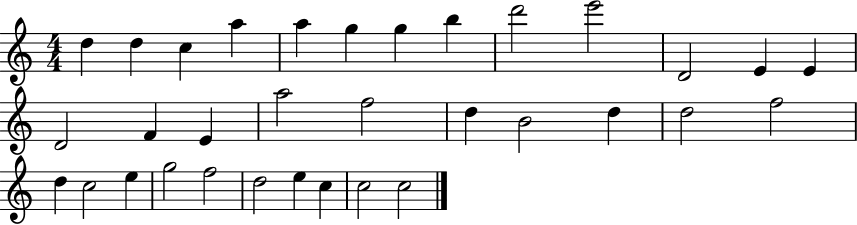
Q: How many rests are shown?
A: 0